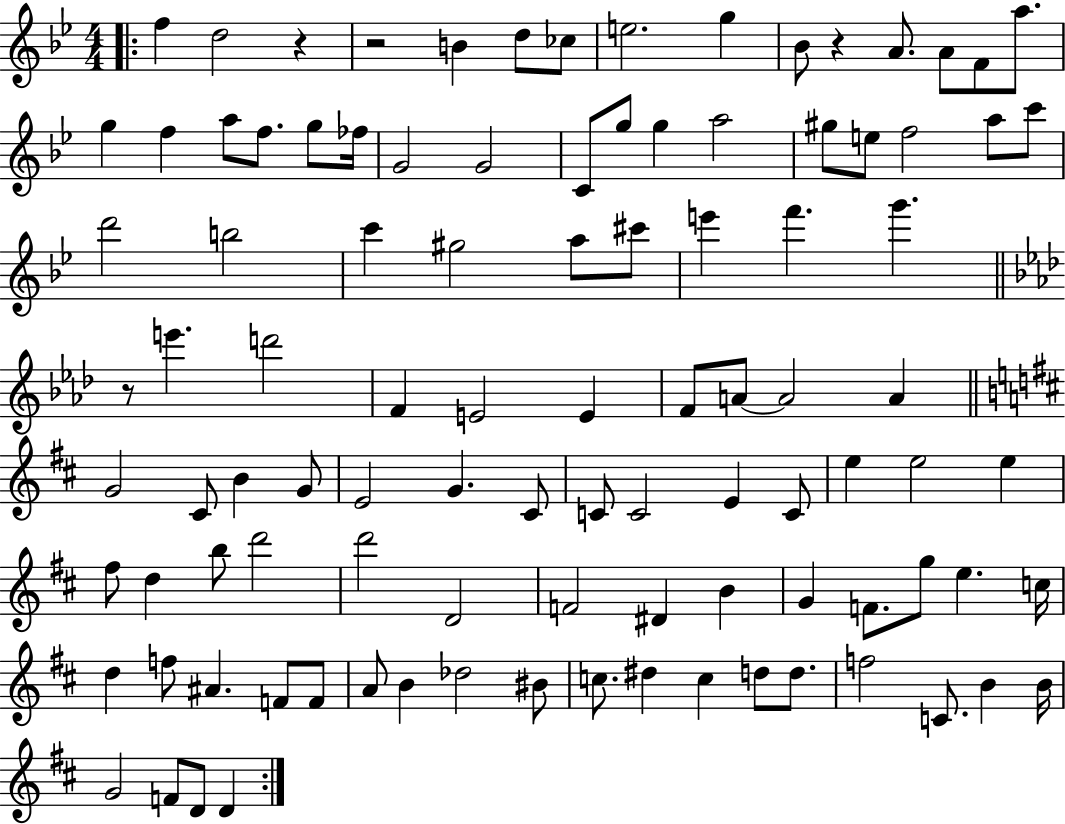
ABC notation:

X:1
T:
M:4/4
L:1/8
K:Bb
|: f2 d4 z2 | z4 =B2 d _c | =e6 g2 | B z2 A3/2 A F a3/2 |
g2 f2 a f3/2 g _f/2 | G4 G4 | C g g2 a4 | ^g =e f4 a c' |
d'4 =b4 | c'2 ^g4 a ^c' | =e'2 f'3 g'3 ||
K:Ab
z =e'3 =d'4 | F2 =E4 =E2 | F =A- =A4 =A2 ||
K:D
G4 C B2 G | E4 G3 C | =C =C4 E2 =C | e2 e4 e2 |
f d2 b d'4 | d'4 D4 | =F4 ^D2 B2 | G2 =F3/2 g e3 =c/2 |
d2 =f ^A3 =F =F | A B2 _d4 ^B | =c3/2 ^d2 =c2 =d =d3/2 | =f4 =C3/2 B2 B/2 |
G4 =F D D2 :|